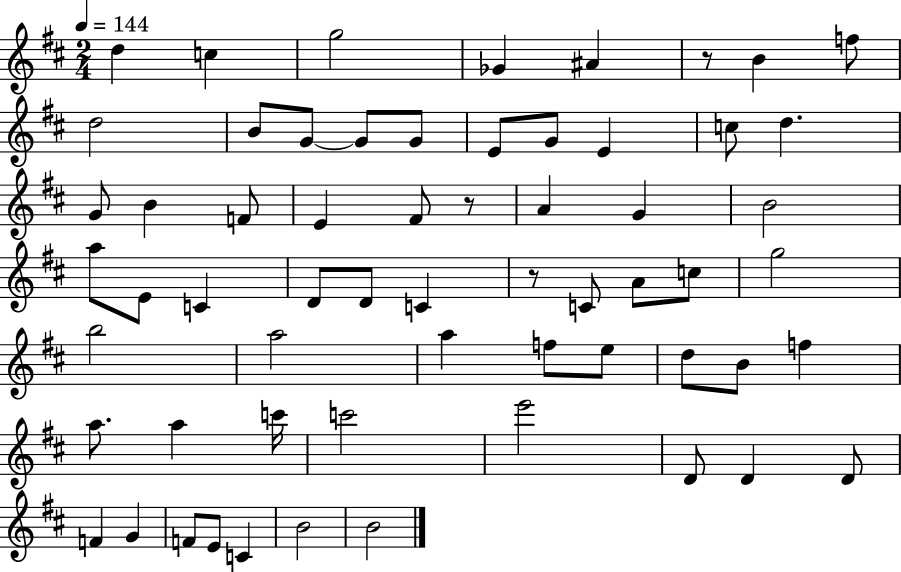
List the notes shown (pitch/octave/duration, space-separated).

D5/q C5/q G5/h Gb4/q A#4/q R/e B4/q F5/e D5/h B4/e G4/e G4/e G4/e E4/e G4/e E4/q C5/e D5/q. G4/e B4/q F4/e E4/q F#4/e R/e A4/q G4/q B4/h A5/e E4/e C4/q D4/e D4/e C4/q R/e C4/e A4/e C5/e G5/h B5/h A5/h A5/q F5/e E5/e D5/e B4/e F5/q A5/e. A5/q C6/s C6/h E6/h D4/e D4/q D4/e F4/q G4/q F4/e E4/e C4/q B4/h B4/h